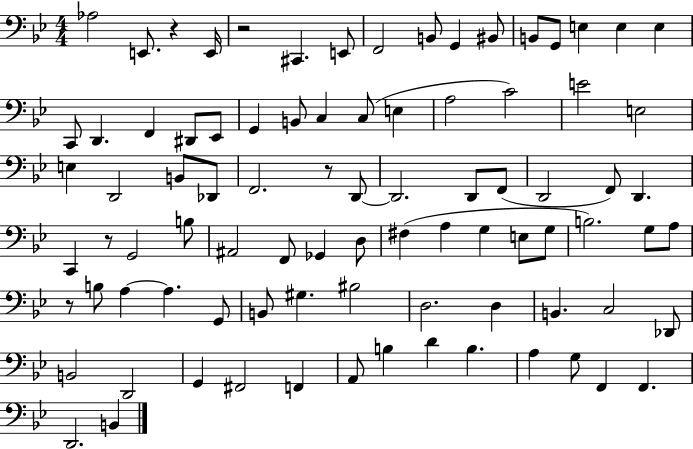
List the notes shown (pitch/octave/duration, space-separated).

Ab3/h E2/e. R/q E2/s R/h C#2/q. E2/e F2/h B2/e G2/q B#2/e B2/e G2/e E3/q E3/q E3/q C2/e D2/q. F2/q D#2/e Eb2/e G2/q B2/e C3/q C3/e E3/q A3/h C4/h E4/h E3/h E3/q D2/h B2/e Db2/e F2/h. R/e D2/e D2/h. D2/e F2/e D2/h F2/e D2/q. C2/q R/e G2/h B3/e A#2/h F2/e Gb2/q D3/e F#3/q A3/q G3/q E3/e G3/e B3/h. G3/e A3/e R/e B3/e A3/q A3/q. G2/e B2/e G#3/q. B#3/h D3/h. D3/q B2/q. C3/h Db2/e B2/h D2/h G2/q F#2/h F2/q A2/e B3/q D4/q B3/q. A3/q G3/e F2/q F2/q. D2/h. B2/q